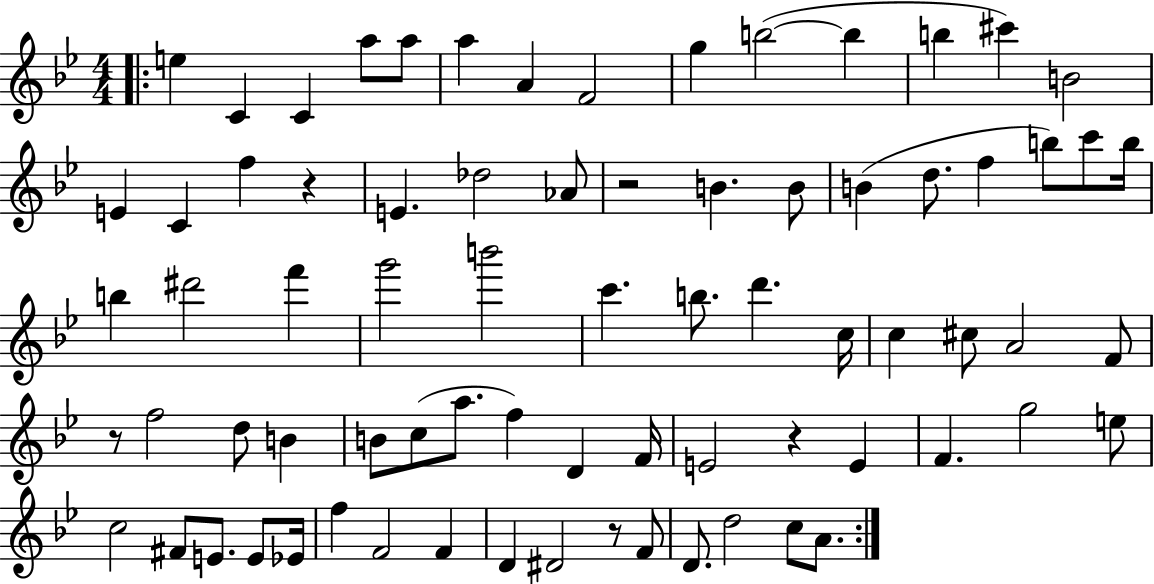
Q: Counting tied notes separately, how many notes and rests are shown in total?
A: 75